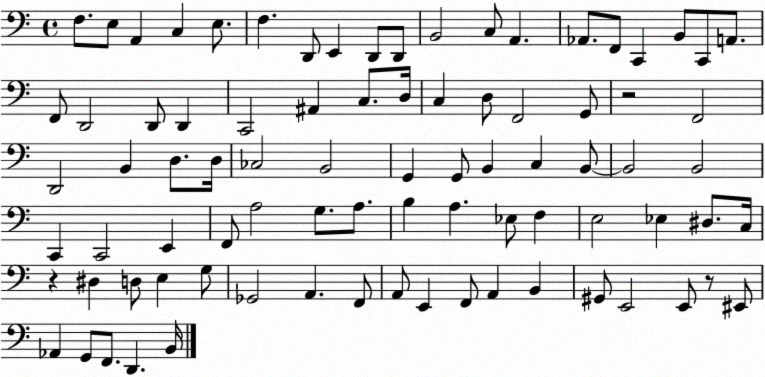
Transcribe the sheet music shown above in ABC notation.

X:1
T:
M:C
L:1/8
K:C clef=bass
F,3/2 E, A,,2 C,2 E,3/2 | F,3 D,, E,,2 D,, D,, | B,,4 C, A,,3 | _A,,3/2 F,, C,,2 B,, C,, =A,,3/2 |
F,, D,,4 D,, D,,2 | C,,4 ^A,,2 C,3/2 D,/2 | C,2 D, F,,4 G,, | z4 F,,4 |
D,,4 B,,2 D,3/2 D,/2 | _C,4 B,,4 | G,,2 G,, B,,2 C,2 B,,- | B,,4 B,,4 |
C,,2 C,,4 E,,2 | F,, A,4 G,3/2 A,3/2 | B,2 A,3 _E, F,2 | E,4 _E,2 ^D,3/2 C,/2 |
z2 ^D,2 =D, E,2 G, | _G,,4 A,,3 F,, | A,, E,,2 F,, A,,2 B,,2 | ^G,, E,,4 E,, z ^E,, |
_A,,2 G,, F,,3/2 D,,3 B,,/2 |]